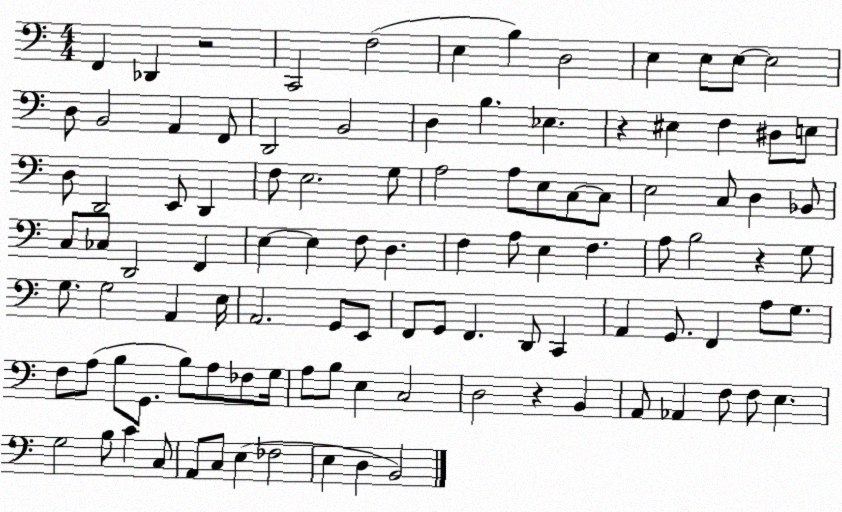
X:1
T:
M:4/4
L:1/8
K:C clef=bass
F,,2 _D,,2 z4 | C,,4 (F,4 | E,2 B,2) D,4 | E,2 E, E,- E,4 |
D, B,,4 A,,2 F,, | D,,4 B,,4 | D,2 B,3 _E,3 | z2 ^E,2 F,2 ^D, =E, |
D, D,,4 E,, D,,2 | F, E,6 G, | A,4 A, E, C,- C, | E,4 C, D,2 _B,, |
C, _C, D,,4 F,,2 | E,2- E,2 F, D,3 | F,2 A, E,2 F,3 | A, B,4 z2 G, |
G,3/2 G,4 A,,2 E,/2 | A,,6 G,, E,, | F,, G,, F,,3 D,, C,,2 | A,,2 G,,3/2 F,,2 A, G,3/2 |
F, (A, B, G,,3/2 B,) A, _F, G,/2 | A, B, E,2 C,4 | D,4 z2 B,,2 | A,, _A,,2 F, F, E,3 |
G,4 B, C2 C, | A,, C, (E,2 _F,4 | E,2 D,2 B,,4) |]